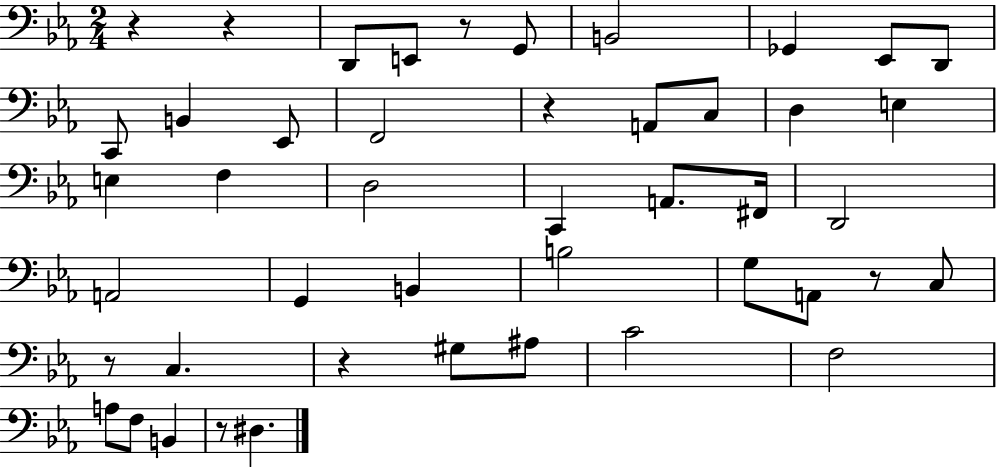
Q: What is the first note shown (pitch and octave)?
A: D2